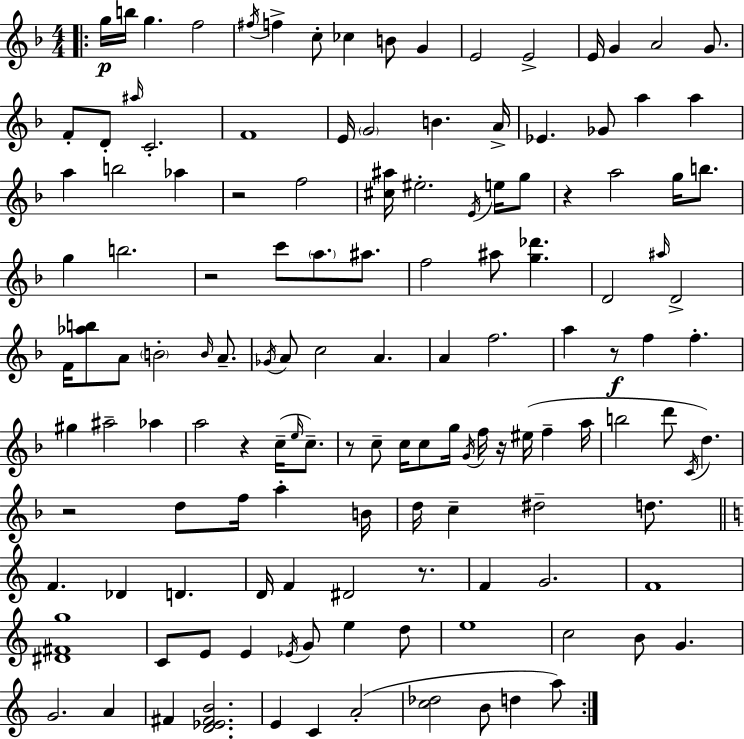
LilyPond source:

{
  \clef treble
  \numericTimeSignature
  \time 4/4
  \key d \minor
  \repeat volta 2 { \bar ".|:" g''16\p b''16 g''4. f''2 | \acciaccatura { fis''16 } f''4-> c''8-. ces''4 b'8 g'4 | e'2 e'2-> | e'16 g'4 a'2 g'8. | \break f'8-. d'8-. \grace { ais''16 } c'2.-. | f'1 | e'16 \parenthesize g'2 b'4. a'16-> | ees'4. ges'8 a''4 a''4 | \break a''4 b''2 aes''4 | r2 f''2 | <cis'' ais''>16 eis''2.-. \acciaccatura { e'16 } e''16 g''8 | r4 a''2 g''16 b''8. | \break g''4 b''2. | r2 c'''8 \parenthesize a''8. ais''8. | f''2 ais''8 <g'' des'''>4. | d'2 \grace { ais''16 } d'2-> | \break f'16 <aes'' b''>8 a'8 \parenthesize b'2-. \grace { b'16 } a'8.-- | \acciaccatura { ges'16 } a'8 c''2 a'4. | a'4 f''2. | a''4 r8\f f''4 f''4.-. | \break gis''4 ais''2-- aes''4 | a''2 r4 c''16--( \grace { e''16 } c''8.--) | r8 c''8-- c''16 c''8 g''16 \acciaccatura { g'16 } f''16 r16 eis''16( f''4-- a''16 | b''2 d'''8 \acciaccatura { c'16 }) d''4. | \break r2 d''8 f''16 a''4-. b'16 | d''16 c''4-- dis''2-- d''8. | \bar "||" \break \key c \major f'4. des'4 d'4. | d'16 f'4 dis'2 r8. | f'4 g'2. | f'1 | \break <dis' fis' g''>1 | c'8 e'8 e'4 \acciaccatura { ees'16 } g'8 e''4 d''8 | e''1 | c''2 b'8 g'4. | \break g'2. a'4 | fis'4 <d' ees' fis' b'>2. | e'4 c'4 a'2-.( | <c'' des''>2 b'8 d''4 a''8) | \break }
}